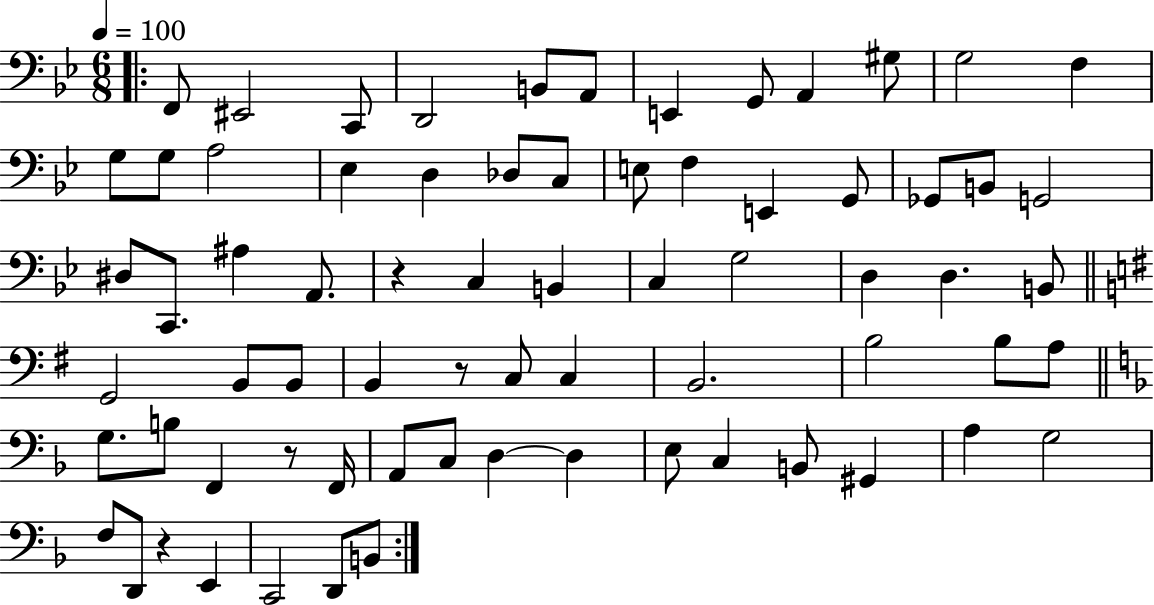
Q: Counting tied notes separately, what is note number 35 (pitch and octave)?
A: D3